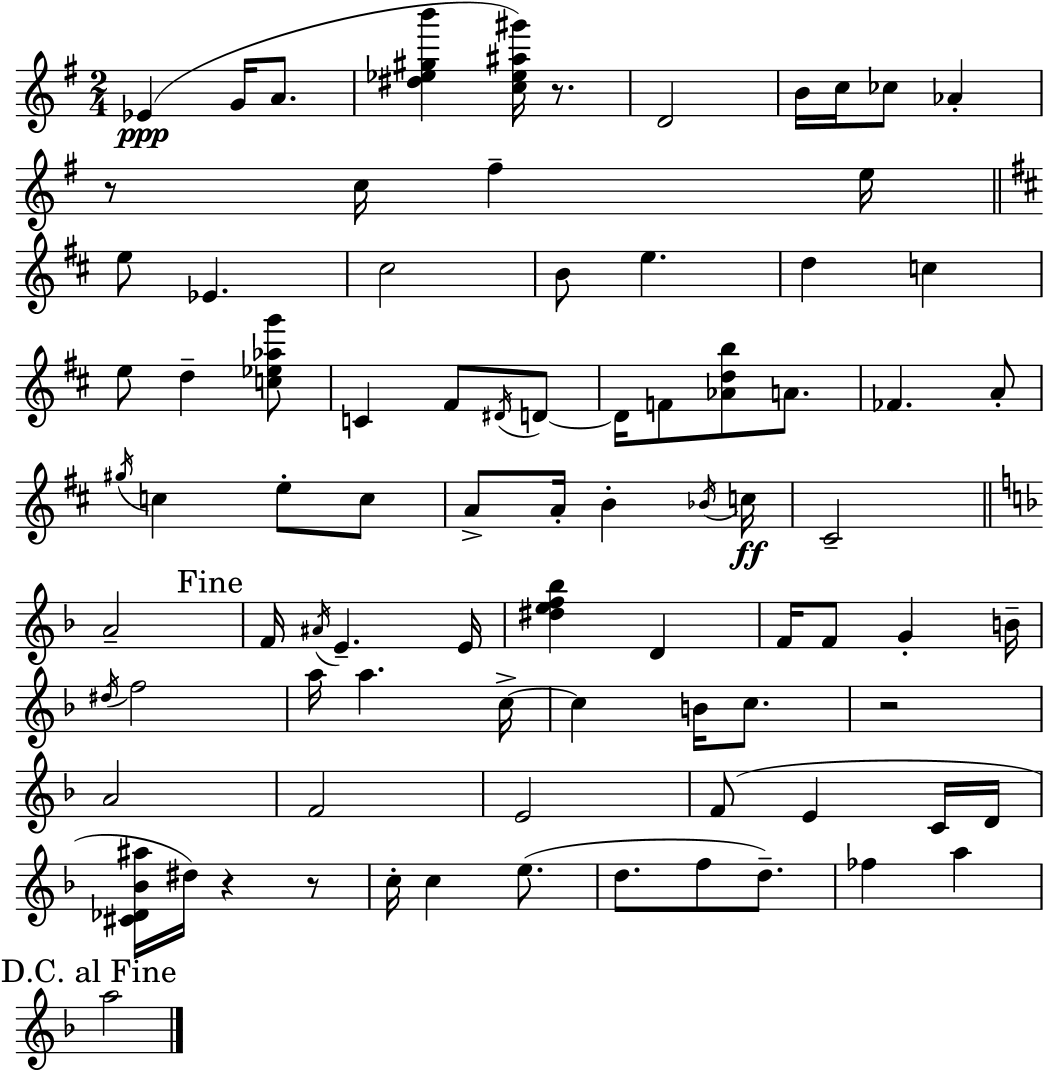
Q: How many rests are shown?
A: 5